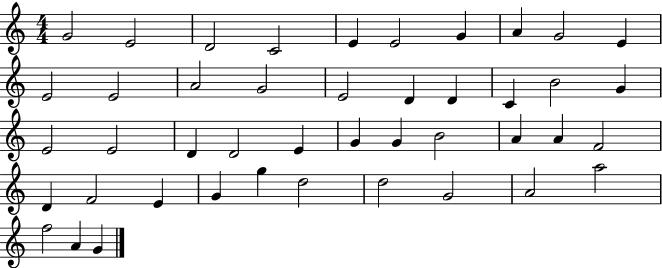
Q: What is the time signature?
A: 4/4